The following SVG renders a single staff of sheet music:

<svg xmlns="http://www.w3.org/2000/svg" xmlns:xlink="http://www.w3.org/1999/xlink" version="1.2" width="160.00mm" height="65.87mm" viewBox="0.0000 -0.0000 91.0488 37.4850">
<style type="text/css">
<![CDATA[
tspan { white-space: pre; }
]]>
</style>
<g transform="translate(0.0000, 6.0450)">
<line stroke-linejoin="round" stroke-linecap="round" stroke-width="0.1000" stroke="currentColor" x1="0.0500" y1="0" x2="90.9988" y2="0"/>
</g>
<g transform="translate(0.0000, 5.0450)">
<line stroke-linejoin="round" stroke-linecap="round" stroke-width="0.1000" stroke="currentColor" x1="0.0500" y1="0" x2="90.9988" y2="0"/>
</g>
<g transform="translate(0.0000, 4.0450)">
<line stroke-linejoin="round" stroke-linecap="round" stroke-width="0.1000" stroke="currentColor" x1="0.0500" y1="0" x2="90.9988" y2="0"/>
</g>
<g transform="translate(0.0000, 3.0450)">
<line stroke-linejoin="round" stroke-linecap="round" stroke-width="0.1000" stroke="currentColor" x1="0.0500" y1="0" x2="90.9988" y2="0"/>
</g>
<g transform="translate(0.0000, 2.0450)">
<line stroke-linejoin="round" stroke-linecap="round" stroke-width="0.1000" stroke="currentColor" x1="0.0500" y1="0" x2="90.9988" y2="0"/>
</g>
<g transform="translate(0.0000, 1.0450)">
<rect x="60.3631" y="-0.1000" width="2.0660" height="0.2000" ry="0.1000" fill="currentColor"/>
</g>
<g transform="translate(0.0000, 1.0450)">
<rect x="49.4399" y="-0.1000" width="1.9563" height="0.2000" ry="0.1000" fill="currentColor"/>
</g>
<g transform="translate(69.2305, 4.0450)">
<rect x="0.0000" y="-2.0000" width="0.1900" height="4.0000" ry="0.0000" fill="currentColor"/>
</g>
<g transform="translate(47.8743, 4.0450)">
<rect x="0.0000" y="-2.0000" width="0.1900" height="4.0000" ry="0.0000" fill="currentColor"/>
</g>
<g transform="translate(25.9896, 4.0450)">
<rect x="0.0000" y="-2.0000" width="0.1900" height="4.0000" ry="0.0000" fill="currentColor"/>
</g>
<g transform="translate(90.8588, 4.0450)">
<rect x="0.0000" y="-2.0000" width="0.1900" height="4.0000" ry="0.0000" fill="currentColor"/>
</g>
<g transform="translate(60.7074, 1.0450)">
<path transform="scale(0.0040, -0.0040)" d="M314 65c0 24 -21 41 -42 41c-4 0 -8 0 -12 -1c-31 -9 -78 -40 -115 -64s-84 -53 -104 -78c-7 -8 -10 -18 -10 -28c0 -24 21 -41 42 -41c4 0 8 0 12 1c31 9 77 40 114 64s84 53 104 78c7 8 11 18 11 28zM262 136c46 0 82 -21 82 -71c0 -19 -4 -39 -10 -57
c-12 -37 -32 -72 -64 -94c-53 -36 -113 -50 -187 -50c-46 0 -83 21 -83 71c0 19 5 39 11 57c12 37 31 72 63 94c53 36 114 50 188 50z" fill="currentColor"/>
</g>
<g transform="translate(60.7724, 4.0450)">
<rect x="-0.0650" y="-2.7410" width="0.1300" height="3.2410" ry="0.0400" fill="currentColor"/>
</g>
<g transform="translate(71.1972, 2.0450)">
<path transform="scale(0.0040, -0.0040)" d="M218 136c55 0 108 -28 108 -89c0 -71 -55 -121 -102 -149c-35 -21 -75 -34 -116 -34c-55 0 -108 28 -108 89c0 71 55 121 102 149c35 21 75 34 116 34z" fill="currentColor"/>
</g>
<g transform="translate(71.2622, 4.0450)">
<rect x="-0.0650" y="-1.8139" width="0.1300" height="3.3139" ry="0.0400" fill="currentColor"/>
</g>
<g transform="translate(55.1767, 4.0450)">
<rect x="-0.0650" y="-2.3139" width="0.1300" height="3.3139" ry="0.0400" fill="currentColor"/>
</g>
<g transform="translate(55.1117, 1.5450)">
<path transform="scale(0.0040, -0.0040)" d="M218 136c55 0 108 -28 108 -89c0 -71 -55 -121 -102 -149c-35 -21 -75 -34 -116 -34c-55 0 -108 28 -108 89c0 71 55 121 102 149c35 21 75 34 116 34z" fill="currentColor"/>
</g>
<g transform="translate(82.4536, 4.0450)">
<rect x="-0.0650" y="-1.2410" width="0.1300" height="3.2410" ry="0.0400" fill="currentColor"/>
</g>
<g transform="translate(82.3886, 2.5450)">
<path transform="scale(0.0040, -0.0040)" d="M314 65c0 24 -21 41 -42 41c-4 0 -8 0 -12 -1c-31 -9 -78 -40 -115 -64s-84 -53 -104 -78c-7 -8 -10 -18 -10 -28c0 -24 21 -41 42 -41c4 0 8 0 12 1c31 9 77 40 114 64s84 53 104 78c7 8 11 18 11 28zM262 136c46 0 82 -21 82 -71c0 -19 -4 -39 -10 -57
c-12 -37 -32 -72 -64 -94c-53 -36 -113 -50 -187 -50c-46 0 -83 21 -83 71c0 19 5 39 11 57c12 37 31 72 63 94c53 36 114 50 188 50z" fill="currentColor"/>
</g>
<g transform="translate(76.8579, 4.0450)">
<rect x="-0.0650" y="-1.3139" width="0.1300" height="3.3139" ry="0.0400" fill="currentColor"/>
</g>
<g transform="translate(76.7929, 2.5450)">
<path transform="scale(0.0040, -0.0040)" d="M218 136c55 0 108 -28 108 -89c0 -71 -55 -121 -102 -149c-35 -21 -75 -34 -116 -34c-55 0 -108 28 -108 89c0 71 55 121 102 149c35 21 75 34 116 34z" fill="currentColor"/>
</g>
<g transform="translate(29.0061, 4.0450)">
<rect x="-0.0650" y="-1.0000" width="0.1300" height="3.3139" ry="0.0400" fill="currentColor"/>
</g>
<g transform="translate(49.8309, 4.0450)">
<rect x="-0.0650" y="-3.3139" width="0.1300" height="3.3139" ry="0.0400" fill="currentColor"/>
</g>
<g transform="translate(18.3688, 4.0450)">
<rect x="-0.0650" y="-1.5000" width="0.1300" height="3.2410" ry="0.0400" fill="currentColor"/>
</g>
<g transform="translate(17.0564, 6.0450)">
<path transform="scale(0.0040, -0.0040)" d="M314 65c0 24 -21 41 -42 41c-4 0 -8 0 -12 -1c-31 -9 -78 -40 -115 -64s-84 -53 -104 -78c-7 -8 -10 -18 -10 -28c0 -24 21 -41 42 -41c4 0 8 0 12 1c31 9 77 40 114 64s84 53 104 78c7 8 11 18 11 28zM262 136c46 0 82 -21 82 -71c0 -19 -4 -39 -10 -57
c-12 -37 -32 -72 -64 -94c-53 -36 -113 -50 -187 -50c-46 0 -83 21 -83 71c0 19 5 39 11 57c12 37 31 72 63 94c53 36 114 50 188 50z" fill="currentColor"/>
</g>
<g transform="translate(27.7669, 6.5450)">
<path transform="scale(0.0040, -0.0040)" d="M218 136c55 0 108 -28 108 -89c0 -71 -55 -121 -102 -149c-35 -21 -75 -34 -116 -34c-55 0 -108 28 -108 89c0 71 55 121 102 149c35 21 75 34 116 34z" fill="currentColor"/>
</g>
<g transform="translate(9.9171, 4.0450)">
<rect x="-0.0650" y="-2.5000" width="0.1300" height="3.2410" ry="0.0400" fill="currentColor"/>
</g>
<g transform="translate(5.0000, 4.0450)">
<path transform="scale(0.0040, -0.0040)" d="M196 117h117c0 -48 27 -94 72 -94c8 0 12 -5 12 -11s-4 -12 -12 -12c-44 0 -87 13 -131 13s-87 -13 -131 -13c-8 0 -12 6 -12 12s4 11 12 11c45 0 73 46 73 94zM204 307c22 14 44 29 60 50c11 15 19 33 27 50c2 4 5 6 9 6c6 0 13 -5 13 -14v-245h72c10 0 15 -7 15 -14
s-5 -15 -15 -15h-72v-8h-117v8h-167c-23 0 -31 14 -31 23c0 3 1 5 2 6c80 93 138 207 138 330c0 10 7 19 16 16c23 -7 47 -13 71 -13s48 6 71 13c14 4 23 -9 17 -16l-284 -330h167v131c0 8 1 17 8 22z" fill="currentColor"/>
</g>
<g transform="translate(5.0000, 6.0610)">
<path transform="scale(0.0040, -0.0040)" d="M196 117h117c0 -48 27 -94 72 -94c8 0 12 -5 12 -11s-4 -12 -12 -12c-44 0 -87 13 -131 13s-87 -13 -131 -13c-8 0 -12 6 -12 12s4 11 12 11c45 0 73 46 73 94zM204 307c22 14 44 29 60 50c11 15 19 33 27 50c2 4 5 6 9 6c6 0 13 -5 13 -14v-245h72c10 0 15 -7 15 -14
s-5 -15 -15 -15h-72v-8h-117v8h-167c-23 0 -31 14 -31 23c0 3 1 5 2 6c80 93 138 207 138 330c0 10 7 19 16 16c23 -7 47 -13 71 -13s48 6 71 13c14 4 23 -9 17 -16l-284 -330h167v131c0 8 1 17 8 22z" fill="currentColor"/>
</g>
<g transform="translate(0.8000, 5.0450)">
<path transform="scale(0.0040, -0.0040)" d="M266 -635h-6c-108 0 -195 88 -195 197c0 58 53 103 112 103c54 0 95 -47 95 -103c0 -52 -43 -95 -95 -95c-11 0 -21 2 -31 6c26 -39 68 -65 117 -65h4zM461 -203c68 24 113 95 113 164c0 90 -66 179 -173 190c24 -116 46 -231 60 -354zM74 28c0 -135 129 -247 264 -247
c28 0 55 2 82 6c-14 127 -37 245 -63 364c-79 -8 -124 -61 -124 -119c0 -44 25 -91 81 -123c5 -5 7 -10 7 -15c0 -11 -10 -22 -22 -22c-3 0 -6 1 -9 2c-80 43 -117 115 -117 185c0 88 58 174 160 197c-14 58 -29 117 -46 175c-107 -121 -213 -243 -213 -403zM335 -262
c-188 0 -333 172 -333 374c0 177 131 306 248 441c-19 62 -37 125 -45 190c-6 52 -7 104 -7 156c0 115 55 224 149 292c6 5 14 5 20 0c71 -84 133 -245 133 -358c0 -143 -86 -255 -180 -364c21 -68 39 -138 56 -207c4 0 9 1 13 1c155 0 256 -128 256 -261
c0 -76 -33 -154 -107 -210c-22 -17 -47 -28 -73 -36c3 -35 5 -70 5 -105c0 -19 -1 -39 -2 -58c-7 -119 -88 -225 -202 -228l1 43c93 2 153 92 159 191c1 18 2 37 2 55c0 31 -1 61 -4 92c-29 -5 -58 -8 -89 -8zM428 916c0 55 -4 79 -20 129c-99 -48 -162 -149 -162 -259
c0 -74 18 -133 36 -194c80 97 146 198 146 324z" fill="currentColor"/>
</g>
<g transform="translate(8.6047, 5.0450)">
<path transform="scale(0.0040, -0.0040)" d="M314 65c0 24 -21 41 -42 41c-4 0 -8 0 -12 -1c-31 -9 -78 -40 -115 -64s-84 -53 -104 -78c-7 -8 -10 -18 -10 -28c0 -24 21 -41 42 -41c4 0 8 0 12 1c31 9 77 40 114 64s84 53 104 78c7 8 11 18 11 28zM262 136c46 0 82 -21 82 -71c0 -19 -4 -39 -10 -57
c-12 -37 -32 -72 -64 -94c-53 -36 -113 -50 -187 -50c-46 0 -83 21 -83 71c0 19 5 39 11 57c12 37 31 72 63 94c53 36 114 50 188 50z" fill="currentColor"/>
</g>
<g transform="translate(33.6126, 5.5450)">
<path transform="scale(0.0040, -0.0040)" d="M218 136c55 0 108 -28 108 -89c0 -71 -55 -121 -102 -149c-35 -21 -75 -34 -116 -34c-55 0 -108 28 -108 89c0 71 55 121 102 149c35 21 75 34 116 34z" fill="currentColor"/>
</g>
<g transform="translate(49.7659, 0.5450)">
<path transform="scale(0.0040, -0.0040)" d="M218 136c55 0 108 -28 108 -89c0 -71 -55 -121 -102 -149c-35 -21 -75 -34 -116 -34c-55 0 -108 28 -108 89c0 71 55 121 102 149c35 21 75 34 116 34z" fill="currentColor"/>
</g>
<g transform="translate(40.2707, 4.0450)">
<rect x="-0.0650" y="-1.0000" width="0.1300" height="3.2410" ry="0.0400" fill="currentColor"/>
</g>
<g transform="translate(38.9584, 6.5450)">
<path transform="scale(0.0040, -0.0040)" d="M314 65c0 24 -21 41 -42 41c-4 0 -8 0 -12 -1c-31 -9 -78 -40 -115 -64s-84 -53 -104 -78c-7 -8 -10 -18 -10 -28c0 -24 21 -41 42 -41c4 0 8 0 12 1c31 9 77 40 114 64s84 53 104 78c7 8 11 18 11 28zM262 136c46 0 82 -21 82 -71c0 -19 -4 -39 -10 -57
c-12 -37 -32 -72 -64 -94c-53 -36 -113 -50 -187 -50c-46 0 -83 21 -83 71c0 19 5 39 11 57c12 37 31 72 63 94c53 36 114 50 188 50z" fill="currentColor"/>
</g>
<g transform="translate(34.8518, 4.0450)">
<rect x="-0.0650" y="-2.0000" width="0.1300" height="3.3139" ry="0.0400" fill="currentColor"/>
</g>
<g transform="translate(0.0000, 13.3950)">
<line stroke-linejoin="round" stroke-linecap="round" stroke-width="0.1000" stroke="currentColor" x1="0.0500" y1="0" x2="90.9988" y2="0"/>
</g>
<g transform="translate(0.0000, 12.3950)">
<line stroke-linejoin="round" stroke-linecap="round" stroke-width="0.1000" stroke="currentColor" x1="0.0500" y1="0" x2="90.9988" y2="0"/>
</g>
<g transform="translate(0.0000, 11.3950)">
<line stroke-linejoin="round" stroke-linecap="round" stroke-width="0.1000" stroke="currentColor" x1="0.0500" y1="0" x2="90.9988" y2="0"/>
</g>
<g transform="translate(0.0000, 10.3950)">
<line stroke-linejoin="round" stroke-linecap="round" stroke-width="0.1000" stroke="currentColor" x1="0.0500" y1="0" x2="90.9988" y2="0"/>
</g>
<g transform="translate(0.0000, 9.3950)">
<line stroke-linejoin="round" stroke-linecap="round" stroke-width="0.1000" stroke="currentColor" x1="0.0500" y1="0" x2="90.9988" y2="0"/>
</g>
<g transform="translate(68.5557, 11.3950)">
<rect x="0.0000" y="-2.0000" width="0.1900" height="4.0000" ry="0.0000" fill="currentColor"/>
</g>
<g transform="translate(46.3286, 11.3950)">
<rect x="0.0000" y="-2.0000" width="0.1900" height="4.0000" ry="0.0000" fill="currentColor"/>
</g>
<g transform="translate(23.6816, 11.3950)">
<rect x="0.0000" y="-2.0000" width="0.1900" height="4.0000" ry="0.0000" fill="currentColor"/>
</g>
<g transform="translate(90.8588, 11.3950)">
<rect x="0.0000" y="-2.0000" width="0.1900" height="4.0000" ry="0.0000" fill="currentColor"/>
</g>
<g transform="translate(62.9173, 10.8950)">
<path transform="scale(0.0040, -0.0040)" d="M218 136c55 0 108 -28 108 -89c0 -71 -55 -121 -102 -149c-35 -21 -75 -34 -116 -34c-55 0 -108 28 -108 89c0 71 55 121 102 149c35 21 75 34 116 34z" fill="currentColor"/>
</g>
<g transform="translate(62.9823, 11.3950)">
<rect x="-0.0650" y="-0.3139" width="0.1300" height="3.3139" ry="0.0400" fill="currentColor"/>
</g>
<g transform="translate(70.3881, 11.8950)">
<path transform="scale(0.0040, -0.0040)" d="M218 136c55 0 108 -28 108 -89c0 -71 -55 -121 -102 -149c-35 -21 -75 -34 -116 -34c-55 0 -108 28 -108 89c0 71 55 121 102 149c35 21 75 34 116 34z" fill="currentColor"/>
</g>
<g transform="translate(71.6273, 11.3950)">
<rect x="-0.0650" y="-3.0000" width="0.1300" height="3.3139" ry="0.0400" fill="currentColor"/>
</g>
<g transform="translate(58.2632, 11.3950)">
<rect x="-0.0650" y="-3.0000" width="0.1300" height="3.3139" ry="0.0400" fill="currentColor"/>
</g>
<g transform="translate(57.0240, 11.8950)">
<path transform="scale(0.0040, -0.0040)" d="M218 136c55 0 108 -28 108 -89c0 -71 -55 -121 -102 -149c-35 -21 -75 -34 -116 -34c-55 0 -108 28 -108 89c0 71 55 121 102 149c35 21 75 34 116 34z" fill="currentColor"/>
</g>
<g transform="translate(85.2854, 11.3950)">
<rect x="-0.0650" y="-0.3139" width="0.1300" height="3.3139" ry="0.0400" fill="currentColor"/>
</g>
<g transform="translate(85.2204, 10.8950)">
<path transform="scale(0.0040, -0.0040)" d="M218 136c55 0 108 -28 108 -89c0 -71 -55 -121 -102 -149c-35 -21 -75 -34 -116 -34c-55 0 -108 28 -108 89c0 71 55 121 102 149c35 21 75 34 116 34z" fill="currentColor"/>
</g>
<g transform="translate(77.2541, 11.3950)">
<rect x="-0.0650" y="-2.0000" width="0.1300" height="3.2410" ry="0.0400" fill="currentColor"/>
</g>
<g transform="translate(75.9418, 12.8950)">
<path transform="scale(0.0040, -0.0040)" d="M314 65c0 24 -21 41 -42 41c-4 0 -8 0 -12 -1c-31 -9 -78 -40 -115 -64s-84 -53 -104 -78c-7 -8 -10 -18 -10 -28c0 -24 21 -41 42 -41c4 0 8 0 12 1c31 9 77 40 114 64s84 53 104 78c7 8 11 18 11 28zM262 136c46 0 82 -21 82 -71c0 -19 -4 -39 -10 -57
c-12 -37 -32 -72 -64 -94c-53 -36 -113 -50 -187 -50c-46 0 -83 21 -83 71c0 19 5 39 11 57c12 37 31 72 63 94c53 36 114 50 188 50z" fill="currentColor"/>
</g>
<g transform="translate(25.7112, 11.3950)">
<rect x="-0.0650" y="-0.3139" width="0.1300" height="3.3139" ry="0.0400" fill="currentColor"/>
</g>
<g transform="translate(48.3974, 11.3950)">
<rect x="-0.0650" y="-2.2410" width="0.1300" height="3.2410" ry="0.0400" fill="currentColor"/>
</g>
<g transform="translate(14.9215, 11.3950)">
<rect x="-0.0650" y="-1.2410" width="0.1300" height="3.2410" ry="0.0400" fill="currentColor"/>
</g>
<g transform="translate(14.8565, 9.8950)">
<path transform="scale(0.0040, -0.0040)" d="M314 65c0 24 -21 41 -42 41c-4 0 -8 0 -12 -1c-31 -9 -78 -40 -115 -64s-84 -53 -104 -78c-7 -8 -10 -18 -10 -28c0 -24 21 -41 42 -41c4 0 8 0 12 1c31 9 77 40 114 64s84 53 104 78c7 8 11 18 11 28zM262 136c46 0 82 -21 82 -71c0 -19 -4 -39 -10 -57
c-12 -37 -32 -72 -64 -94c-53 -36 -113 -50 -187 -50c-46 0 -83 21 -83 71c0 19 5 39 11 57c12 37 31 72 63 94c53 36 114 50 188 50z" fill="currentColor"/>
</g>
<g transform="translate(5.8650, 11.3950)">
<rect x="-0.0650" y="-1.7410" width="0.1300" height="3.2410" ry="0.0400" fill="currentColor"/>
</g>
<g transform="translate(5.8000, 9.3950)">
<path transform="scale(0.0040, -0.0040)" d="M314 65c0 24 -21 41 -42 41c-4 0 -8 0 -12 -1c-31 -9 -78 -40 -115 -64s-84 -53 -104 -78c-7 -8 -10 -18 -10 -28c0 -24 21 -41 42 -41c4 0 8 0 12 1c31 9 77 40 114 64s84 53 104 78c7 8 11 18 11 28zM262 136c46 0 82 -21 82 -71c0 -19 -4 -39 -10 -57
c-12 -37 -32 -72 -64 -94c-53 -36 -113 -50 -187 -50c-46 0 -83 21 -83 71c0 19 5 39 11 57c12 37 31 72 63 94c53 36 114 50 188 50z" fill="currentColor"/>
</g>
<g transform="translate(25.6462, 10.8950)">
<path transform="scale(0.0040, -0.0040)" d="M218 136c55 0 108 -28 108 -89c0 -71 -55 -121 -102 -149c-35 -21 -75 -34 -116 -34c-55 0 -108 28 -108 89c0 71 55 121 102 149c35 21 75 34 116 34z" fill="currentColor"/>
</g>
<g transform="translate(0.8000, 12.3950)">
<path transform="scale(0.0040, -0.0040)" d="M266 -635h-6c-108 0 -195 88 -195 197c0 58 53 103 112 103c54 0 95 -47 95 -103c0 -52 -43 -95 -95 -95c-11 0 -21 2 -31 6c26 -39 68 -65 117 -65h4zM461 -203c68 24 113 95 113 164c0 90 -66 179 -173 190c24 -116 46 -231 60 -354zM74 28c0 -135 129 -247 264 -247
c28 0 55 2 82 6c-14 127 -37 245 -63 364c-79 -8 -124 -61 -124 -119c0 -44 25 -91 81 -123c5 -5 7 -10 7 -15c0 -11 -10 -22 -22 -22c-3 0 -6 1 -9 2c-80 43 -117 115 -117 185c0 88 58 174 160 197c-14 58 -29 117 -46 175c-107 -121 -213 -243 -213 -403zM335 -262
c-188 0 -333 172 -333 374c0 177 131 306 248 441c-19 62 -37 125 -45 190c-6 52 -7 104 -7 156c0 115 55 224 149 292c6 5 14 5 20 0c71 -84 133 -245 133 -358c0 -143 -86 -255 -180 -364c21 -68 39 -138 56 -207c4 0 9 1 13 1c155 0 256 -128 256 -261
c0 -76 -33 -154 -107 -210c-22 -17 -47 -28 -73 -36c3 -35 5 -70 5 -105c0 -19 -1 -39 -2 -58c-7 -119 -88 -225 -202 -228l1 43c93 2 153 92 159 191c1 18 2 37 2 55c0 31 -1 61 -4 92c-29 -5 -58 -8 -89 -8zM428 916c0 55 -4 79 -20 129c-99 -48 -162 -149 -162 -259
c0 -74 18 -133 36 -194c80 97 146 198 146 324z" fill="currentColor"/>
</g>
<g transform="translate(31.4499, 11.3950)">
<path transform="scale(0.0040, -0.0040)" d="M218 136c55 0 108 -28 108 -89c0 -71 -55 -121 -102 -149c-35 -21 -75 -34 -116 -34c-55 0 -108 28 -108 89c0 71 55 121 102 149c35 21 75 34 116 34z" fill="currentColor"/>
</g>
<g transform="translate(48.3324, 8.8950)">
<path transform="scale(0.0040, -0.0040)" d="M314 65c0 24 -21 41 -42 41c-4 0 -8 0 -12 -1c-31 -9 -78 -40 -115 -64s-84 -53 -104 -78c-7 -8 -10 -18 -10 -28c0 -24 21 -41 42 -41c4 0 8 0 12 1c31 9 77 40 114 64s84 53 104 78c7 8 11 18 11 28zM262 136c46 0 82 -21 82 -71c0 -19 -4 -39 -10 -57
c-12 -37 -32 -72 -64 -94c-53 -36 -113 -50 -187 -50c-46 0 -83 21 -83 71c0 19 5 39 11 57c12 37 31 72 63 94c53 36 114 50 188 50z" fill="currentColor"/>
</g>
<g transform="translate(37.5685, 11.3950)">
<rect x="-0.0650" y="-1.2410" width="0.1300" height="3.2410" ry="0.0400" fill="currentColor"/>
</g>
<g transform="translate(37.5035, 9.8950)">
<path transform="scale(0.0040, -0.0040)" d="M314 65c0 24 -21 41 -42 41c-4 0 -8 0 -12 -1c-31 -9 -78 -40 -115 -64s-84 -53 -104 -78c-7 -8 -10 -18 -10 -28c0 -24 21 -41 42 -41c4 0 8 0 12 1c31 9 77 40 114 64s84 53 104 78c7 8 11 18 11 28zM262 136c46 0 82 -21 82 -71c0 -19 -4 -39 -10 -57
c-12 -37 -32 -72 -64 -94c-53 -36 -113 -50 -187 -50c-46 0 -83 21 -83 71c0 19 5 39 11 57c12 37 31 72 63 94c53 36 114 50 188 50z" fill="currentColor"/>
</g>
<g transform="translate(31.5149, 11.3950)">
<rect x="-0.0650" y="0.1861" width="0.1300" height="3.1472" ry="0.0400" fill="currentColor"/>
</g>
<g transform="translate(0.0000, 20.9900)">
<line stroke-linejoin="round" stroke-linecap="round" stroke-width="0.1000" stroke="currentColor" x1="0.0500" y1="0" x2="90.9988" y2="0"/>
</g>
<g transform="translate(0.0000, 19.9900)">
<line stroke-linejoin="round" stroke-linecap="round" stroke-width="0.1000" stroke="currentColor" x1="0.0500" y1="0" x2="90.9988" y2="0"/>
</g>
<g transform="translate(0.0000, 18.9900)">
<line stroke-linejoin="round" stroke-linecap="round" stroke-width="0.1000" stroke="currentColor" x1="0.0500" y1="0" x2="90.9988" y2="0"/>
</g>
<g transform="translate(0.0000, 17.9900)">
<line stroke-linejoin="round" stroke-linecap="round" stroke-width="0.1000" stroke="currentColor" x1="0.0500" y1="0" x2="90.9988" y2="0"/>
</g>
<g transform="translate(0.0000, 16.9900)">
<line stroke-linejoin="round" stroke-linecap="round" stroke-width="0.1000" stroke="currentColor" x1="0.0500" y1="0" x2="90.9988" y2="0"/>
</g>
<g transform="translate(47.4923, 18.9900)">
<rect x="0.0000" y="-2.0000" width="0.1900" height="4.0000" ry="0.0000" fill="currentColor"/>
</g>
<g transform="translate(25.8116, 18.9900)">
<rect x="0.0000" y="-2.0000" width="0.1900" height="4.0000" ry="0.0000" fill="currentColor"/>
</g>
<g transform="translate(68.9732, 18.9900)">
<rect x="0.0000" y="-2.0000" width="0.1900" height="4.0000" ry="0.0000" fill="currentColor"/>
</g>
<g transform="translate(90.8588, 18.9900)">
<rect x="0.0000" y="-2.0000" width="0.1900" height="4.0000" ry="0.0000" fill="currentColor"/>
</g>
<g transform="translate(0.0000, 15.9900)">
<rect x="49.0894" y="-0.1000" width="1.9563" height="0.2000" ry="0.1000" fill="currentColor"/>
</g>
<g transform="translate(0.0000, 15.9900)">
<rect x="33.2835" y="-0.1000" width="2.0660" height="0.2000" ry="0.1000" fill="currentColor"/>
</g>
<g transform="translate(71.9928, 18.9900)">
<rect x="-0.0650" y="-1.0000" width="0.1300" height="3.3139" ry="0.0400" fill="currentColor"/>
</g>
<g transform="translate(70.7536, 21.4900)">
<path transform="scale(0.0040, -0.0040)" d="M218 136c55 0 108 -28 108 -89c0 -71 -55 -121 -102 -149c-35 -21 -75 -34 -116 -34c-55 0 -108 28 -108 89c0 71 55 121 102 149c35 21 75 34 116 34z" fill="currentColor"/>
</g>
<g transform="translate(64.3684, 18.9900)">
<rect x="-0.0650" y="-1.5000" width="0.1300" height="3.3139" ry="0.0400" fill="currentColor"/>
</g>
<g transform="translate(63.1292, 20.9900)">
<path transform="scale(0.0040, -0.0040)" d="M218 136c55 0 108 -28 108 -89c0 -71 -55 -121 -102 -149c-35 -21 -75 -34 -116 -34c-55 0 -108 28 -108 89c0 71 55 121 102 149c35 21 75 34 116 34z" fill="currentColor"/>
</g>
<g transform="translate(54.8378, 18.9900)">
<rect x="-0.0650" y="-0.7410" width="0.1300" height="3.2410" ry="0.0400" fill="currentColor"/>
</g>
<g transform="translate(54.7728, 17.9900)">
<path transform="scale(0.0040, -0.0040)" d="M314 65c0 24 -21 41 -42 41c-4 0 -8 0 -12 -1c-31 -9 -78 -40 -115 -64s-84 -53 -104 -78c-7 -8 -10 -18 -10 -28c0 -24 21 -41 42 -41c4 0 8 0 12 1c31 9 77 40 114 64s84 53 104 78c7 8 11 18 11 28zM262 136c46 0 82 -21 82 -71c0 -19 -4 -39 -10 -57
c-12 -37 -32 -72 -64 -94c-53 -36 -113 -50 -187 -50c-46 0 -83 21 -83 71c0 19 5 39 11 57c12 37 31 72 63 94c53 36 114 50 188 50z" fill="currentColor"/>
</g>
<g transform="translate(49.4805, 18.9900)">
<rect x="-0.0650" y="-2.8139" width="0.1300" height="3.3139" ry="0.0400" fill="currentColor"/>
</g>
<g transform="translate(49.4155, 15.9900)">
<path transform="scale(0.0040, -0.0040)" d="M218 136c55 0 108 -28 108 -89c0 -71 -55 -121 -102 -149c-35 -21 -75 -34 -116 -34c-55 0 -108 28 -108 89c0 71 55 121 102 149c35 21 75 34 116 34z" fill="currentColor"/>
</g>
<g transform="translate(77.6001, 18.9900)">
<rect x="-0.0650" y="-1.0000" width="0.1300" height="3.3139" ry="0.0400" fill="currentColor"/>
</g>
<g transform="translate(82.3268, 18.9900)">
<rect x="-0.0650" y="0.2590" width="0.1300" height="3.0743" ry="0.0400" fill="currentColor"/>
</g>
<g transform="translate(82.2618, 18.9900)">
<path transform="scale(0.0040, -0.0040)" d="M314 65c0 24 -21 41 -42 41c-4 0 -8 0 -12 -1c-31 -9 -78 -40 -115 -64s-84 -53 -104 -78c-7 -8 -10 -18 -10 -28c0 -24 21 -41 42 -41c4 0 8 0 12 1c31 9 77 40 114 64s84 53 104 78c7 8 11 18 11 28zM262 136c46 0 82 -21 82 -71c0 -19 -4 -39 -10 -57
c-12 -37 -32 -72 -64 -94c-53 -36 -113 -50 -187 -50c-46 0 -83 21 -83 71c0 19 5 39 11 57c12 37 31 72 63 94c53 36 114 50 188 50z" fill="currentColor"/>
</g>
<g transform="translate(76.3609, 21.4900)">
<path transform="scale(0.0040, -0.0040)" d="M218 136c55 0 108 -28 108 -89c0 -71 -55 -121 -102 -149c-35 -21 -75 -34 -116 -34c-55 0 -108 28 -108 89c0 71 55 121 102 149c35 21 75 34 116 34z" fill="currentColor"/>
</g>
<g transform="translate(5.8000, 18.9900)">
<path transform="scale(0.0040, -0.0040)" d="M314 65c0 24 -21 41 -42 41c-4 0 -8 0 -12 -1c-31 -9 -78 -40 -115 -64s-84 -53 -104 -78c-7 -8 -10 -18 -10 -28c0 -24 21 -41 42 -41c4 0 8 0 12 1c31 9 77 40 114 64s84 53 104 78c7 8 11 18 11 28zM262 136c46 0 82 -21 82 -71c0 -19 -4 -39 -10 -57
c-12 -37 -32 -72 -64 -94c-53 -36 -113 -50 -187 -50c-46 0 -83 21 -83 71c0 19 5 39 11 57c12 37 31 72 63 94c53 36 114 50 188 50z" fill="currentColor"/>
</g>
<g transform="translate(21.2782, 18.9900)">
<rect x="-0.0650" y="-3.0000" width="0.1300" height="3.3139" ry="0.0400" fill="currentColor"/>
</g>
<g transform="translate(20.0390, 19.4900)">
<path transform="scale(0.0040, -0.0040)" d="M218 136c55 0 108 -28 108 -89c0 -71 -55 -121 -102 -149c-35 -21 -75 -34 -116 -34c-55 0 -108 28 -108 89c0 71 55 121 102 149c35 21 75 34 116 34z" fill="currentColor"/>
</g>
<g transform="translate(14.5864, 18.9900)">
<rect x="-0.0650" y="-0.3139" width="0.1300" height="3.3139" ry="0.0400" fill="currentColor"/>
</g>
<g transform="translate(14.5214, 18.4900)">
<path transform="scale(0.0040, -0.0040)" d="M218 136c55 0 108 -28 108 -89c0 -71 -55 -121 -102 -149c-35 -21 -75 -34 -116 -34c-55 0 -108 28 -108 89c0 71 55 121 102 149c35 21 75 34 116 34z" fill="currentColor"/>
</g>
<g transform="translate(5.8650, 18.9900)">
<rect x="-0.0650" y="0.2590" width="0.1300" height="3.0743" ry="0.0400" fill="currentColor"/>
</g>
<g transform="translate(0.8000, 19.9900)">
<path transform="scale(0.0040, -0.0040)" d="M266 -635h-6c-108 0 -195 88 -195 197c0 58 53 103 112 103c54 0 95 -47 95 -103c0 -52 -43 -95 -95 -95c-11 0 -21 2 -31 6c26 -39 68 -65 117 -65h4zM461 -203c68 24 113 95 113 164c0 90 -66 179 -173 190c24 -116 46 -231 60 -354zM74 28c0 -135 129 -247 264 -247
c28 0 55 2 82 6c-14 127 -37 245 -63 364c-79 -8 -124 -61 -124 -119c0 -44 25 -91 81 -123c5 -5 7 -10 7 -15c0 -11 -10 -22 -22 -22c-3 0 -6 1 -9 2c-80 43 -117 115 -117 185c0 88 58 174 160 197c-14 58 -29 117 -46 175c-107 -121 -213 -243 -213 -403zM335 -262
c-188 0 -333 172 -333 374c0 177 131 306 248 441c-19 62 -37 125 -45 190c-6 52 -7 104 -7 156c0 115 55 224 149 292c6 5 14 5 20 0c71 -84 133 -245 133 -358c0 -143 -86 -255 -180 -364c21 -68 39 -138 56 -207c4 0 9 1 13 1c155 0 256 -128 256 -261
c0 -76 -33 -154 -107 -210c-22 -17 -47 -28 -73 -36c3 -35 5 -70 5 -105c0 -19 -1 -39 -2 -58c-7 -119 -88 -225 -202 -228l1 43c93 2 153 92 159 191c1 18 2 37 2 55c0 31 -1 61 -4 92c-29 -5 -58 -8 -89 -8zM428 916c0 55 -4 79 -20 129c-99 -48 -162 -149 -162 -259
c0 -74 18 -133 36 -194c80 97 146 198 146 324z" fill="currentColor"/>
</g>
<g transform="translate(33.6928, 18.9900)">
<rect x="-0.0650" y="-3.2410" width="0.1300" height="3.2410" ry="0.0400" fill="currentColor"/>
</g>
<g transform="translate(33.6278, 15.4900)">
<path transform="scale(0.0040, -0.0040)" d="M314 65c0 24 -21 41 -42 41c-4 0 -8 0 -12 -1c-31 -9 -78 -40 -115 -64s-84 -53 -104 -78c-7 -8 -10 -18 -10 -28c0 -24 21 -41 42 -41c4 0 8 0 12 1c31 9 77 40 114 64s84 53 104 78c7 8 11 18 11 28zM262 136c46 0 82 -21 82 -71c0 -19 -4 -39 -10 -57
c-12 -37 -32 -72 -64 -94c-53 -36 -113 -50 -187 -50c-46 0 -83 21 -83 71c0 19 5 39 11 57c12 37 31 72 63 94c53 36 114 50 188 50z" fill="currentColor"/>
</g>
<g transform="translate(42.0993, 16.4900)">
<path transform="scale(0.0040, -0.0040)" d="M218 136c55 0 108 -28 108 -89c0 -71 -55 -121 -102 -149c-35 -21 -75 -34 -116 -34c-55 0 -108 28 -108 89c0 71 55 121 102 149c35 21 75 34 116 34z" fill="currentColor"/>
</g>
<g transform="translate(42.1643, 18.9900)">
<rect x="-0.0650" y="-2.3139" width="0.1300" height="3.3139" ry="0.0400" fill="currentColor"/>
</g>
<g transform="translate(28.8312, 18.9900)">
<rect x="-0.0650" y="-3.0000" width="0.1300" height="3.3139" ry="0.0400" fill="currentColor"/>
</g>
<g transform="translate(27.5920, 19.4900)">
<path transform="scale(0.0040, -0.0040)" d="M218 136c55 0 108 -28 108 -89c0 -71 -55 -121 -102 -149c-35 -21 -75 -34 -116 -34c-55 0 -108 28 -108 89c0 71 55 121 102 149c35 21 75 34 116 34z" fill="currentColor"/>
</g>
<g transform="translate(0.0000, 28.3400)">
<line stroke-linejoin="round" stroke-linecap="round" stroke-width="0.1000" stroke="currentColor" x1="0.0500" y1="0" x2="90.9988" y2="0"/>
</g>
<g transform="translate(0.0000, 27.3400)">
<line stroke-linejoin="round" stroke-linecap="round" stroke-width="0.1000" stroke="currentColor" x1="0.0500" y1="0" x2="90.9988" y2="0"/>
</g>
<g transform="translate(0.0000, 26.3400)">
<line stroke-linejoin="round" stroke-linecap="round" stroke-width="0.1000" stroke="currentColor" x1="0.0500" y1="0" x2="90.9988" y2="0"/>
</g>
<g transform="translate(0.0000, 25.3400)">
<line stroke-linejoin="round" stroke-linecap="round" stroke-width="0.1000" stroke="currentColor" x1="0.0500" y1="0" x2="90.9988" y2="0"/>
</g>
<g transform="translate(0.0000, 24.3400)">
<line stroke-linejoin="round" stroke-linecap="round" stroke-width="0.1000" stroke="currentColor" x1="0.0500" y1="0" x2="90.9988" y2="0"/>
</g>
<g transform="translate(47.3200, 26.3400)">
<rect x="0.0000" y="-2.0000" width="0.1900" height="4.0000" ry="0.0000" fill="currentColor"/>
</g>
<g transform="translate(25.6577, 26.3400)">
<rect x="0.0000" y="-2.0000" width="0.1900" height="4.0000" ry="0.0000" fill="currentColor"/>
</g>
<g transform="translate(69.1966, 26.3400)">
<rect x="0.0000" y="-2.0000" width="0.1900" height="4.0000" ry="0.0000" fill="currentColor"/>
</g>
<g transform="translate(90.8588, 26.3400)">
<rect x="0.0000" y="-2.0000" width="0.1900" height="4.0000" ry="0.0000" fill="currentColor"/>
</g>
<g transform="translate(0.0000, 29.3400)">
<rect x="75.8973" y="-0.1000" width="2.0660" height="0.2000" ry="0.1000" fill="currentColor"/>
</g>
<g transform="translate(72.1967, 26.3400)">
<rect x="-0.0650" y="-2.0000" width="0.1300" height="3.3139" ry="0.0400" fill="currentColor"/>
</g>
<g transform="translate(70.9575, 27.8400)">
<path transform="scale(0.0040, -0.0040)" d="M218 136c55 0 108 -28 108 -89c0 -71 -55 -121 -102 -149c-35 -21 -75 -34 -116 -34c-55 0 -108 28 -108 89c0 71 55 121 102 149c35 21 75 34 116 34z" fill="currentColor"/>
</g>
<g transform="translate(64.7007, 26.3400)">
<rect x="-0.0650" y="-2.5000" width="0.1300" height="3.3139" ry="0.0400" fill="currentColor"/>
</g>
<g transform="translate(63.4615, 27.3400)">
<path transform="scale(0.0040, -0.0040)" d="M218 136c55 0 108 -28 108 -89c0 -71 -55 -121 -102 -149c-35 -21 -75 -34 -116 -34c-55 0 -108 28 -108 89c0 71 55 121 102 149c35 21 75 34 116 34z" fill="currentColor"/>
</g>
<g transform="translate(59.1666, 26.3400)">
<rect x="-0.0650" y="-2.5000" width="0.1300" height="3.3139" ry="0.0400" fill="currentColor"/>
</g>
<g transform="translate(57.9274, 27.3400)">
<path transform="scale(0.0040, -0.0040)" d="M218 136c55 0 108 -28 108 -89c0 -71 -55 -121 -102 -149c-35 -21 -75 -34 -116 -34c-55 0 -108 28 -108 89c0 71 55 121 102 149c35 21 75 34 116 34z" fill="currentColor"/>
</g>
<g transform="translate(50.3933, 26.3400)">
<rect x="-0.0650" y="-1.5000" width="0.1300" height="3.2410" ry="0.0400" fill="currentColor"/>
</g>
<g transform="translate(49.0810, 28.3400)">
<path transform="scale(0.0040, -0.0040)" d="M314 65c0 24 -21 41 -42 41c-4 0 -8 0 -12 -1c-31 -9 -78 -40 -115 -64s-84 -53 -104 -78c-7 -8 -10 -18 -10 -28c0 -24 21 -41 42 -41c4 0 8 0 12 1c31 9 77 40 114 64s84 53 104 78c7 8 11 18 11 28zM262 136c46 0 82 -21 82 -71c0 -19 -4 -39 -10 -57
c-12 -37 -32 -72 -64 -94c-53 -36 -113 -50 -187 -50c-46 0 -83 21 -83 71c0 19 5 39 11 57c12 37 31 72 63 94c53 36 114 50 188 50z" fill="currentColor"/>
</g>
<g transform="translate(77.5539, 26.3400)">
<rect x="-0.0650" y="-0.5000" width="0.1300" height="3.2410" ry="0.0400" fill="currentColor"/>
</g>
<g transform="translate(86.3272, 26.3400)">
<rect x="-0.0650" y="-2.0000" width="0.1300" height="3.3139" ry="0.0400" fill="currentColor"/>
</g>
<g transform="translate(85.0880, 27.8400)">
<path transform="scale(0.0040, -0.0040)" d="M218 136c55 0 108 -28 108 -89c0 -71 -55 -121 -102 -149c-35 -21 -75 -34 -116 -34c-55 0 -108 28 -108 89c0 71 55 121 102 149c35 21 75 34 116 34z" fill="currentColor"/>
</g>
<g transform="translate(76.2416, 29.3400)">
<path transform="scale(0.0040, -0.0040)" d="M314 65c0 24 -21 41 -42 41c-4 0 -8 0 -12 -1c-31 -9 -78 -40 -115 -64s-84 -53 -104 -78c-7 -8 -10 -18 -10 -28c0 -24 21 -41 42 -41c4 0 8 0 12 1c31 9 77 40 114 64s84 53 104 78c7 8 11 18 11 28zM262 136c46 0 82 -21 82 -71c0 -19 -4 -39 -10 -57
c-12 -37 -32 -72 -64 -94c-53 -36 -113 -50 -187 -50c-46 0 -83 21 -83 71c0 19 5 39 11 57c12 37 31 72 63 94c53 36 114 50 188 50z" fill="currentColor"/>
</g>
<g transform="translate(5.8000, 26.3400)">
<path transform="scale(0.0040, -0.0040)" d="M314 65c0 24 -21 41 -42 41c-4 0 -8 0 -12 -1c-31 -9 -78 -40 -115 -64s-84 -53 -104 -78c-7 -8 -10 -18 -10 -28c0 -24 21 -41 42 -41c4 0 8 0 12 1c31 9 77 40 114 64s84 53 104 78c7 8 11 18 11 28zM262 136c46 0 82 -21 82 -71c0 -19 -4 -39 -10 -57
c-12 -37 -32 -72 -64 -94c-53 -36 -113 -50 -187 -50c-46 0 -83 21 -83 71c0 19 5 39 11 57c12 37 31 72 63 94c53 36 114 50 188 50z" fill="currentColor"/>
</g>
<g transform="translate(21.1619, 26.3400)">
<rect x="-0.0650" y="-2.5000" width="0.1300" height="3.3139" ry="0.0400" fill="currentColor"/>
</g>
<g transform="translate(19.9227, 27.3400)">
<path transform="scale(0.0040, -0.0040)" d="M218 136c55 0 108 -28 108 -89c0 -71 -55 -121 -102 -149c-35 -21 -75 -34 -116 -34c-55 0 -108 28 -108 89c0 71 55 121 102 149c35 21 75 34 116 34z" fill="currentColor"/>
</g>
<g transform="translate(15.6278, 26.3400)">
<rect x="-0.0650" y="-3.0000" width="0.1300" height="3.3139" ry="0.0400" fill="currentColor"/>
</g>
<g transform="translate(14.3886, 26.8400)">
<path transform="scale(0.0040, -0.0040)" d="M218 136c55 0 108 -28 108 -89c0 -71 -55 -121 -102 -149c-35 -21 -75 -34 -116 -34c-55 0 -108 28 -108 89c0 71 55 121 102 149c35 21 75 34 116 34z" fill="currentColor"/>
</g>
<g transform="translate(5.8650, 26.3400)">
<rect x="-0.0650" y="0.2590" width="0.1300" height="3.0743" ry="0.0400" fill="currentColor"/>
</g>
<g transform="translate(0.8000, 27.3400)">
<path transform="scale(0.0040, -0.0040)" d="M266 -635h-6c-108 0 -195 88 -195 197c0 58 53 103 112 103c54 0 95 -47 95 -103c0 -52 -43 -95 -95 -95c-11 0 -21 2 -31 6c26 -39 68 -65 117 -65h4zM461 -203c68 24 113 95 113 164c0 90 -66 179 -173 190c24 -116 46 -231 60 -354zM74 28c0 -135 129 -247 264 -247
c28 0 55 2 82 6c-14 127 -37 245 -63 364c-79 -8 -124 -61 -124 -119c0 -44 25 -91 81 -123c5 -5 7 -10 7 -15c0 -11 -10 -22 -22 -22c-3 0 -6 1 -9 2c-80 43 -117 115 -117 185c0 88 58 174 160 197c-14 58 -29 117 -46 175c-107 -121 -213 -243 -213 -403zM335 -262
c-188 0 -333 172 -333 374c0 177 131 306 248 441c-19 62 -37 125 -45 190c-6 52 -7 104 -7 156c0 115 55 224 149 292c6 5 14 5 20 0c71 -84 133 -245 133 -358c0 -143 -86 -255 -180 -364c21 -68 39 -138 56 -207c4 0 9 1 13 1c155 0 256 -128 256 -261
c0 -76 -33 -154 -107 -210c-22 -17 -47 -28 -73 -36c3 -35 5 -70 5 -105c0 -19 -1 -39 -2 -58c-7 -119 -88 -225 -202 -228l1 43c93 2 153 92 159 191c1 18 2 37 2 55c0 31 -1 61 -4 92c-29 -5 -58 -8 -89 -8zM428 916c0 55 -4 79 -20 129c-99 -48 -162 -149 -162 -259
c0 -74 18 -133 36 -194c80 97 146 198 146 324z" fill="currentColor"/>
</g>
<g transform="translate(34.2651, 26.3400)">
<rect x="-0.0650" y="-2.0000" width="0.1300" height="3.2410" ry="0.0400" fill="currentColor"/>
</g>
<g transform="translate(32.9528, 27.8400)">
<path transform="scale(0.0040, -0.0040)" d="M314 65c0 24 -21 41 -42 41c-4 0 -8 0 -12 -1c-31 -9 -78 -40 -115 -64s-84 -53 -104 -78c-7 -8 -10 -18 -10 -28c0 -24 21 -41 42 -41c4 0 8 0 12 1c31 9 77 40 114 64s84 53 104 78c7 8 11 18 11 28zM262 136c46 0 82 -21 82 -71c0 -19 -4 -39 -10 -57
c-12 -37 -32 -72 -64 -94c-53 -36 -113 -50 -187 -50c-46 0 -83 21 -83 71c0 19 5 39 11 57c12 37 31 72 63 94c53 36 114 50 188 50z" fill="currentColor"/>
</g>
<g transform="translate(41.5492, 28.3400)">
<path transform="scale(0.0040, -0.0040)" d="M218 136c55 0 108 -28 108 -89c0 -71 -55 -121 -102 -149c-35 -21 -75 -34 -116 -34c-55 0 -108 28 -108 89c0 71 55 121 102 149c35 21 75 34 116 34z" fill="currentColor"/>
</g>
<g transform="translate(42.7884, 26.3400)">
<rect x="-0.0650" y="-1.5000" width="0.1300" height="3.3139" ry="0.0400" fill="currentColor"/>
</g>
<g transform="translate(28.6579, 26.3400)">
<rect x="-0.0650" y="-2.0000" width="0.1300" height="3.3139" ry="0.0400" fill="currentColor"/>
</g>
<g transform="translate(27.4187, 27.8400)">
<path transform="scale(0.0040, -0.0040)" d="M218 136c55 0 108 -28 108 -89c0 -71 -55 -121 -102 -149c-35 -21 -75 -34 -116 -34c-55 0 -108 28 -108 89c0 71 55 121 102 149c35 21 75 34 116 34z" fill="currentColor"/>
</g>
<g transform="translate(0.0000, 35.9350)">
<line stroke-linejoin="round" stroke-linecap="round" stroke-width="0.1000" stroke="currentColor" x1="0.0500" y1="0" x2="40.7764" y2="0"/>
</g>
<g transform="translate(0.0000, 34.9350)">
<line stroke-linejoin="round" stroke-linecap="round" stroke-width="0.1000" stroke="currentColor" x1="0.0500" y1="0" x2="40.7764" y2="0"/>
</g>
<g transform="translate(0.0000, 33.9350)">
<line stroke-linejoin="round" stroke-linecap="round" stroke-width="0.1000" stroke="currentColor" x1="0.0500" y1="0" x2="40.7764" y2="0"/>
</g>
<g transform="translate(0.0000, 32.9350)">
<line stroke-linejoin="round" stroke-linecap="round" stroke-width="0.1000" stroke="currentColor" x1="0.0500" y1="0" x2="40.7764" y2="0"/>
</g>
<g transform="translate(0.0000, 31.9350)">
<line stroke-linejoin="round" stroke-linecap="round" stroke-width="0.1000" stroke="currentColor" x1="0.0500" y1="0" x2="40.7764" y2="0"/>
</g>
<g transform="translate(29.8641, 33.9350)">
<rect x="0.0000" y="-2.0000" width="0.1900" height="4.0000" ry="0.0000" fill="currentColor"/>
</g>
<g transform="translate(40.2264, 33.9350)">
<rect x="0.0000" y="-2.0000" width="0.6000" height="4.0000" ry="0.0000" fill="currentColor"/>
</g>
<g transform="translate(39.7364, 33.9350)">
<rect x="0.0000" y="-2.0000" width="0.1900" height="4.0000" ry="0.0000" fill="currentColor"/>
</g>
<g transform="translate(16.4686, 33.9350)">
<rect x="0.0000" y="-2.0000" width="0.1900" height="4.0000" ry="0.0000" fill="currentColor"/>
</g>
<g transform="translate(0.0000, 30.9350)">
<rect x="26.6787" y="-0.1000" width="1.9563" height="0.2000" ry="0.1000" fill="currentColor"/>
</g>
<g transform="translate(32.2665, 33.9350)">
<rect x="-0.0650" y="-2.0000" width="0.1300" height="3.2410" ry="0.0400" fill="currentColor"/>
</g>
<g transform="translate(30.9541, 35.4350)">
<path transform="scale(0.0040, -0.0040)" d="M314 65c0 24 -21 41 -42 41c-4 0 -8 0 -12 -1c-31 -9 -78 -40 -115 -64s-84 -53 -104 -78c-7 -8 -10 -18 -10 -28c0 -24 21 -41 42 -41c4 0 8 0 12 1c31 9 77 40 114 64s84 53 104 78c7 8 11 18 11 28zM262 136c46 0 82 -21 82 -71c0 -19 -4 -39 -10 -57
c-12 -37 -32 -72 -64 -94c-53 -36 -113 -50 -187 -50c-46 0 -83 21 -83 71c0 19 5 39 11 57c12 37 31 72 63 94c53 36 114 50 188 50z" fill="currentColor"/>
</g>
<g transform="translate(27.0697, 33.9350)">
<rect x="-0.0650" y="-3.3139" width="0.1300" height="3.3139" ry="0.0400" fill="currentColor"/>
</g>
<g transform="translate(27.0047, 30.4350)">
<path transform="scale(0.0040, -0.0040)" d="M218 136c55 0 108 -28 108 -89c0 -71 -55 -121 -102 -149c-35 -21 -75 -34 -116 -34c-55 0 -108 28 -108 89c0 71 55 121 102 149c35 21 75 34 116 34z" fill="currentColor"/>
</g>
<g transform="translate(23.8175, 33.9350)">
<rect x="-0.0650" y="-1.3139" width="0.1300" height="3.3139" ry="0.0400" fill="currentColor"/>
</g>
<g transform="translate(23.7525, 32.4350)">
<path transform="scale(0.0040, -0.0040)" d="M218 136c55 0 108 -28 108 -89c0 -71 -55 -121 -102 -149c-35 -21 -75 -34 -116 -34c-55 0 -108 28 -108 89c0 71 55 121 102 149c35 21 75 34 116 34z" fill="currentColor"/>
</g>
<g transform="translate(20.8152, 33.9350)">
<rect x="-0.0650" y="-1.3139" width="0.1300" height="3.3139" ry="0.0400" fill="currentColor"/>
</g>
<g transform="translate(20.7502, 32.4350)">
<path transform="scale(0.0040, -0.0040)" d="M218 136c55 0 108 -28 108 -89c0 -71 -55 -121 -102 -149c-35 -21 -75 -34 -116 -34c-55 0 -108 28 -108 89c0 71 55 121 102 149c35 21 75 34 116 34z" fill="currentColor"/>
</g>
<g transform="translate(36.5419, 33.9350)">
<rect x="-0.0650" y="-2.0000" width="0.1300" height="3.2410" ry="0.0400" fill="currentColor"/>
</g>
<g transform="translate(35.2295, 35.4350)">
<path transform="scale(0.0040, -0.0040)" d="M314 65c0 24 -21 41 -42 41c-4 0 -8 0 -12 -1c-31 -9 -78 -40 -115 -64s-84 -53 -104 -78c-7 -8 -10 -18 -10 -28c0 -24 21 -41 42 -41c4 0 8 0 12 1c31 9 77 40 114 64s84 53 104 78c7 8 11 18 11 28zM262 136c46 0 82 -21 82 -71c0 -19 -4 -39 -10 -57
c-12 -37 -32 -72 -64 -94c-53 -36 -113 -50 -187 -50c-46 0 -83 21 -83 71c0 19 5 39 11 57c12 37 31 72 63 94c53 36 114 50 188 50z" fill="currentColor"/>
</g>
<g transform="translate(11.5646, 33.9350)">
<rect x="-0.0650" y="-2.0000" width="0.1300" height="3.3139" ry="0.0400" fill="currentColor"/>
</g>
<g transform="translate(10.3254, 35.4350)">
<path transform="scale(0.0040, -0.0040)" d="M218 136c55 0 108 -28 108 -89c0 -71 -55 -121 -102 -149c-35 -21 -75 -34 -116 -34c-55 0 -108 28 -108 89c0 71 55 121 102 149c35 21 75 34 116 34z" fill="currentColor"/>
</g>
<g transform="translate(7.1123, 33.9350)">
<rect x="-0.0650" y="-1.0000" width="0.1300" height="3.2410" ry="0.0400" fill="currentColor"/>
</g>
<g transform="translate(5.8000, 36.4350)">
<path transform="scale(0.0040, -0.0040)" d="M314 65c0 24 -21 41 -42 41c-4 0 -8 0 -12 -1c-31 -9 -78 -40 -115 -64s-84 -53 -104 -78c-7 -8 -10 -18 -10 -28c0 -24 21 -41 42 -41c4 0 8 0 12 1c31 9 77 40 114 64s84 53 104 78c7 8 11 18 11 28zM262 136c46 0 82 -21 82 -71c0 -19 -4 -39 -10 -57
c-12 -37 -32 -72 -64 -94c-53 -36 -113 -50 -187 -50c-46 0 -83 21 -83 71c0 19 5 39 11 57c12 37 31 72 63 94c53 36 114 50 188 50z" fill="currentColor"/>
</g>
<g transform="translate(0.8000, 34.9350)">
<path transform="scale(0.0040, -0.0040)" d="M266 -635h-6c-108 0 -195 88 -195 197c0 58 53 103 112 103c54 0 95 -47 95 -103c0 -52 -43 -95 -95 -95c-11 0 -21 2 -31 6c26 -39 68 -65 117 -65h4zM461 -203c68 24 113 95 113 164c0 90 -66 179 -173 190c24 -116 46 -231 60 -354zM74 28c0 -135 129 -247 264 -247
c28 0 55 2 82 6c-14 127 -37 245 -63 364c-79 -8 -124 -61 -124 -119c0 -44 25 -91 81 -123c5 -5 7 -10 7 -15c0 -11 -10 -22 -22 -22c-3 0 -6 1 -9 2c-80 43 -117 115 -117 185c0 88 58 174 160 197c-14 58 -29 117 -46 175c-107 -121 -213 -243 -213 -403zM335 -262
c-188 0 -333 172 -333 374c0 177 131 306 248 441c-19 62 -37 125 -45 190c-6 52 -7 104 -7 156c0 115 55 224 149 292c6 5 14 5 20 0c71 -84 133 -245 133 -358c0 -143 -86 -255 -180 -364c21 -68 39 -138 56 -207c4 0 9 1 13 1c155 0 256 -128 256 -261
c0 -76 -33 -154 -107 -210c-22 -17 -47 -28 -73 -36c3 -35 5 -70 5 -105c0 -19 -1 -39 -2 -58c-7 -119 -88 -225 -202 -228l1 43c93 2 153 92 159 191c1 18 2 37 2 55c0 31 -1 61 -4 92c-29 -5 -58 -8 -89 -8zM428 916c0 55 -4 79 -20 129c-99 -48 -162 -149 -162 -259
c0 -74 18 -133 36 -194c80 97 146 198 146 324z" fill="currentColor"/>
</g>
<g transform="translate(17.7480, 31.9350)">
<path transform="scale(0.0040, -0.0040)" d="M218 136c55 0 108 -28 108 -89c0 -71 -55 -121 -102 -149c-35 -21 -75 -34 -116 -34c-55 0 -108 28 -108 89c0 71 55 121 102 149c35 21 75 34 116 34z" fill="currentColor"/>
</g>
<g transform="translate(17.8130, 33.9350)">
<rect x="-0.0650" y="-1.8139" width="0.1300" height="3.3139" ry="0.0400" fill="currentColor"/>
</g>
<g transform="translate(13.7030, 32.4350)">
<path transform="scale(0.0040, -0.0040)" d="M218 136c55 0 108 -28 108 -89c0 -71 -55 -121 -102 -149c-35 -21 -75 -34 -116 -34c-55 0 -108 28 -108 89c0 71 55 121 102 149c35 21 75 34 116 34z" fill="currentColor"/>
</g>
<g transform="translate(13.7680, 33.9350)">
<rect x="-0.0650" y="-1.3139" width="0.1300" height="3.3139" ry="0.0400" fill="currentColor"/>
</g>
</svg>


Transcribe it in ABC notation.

X:1
T:
M:4/4
L:1/8
K:C
G4 E4 | D2 F2 D4 | b2 g2 a4 | f2 e2 e4 |
f4 e4 | c2 B2 e4 | g4 A2 c2 | A2 F4 c2 |
B4 c2 A2 | A2 b4 g2 | a2 d4 E2 | D2 D2 B4 |
B4 A2 G2 | F2 F4 E2 | E4 G2 G2 | F2 C4 F2 |
D4 F2 e2 | f2 e2 e2 b2 | F4 F4 |]